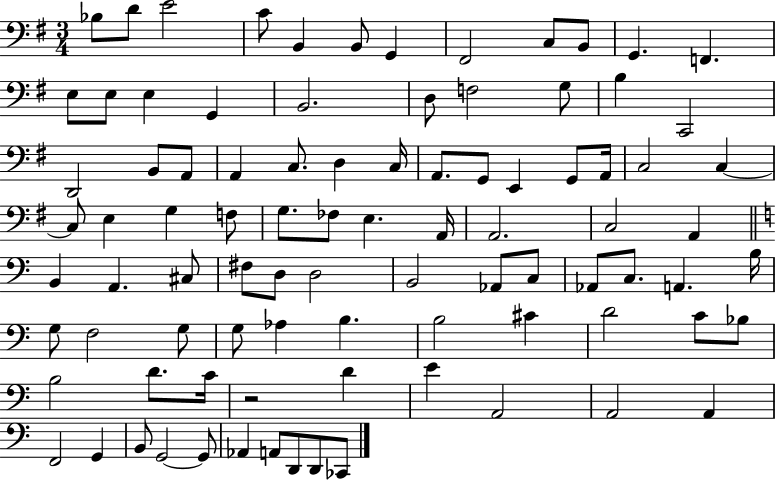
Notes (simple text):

Bb3/e D4/e E4/h C4/e B2/q B2/e G2/q F#2/h C3/e B2/e G2/q. F2/q. E3/e E3/e E3/q G2/q B2/h. D3/e F3/h G3/e B3/q C2/h D2/h B2/e A2/e A2/q C3/e. D3/q C3/s A2/e. G2/e E2/q G2/e A2/s C3/h C3/q C3/e E3/q G3/q F3/e G3/e. Fb3/e E3/q. A2/s A2/h. C3/h A2/q B2/q A2/q. C#3/e F#3/e D3/e D3/h B2/h Ab2/e C3/e Ab2/e C3/e. A2/q. B3/s G3/e F3/h G3/e G3/e Ab3/q B3/q. B3/h C#4/q D4/h C4/e Bb3/e B3/h D4/e. C4/s R/h D4/q E4/q A2/h A2/h A2/q F2/h G2/q B2/e G2/h G2/e Ab2/q A2/e D2/e D2/e Cb2/e